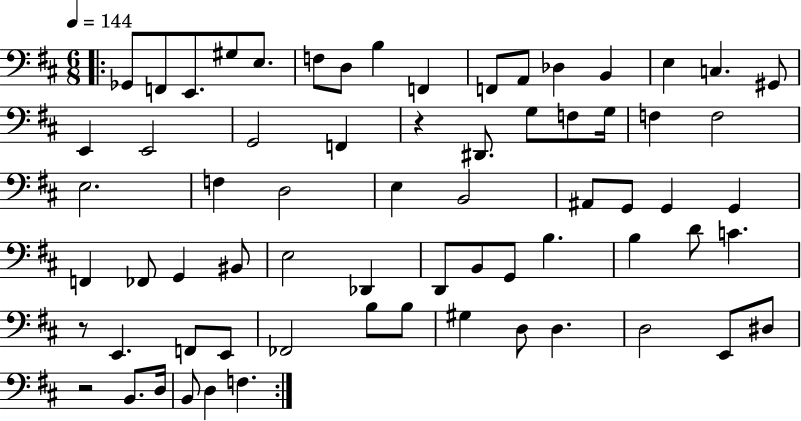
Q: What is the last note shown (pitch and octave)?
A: F3